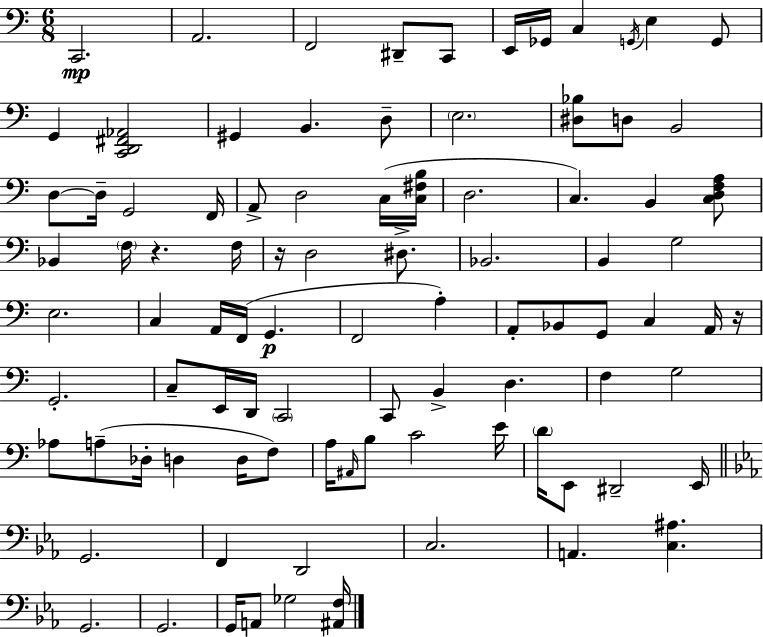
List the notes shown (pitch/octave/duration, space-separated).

C2/h. A2/h. F2/h D#2/e C2/e E2/s Gb2/s C3/q {G2/s} E3/q G2/e G2/q [C2,D2,F#2,Ab2]/h G#2/q B2/q. D3/e E3/h. [D#3,Bb3]/e D3/e B2/h D3/e D3/s G2/h F2/s A2/e D3/h C3/s [C3,F#3,B3]/s D3/h. C3/q. B2/q [C3,D3,F3,A3]/e Bb2/q F3/s R/q. F3/s R/s D3/h D#3/e. Bb2/h. B2/q G3/h E3/h. C3/q A2/s F2/s G2/q. F2/h A3/q A2/e Bb2/e G2/e C3/q A2/s R/s G2/h. C3/e E2/s D2/s C2/h C2/e B2/q D3/q. F3/q G3/h Ab3/e A3/e Db3/s D3/q D3/s F3/e A3/s {A#2/s} B3/e C4/h E4/s D4/s E2/e D#2/h E2/s G2/h. F2/q D2/h C3/h. A2/q. [C3,A#3]/q. G2/h. G2/h. G2/s A2/e Gb3/h [A#2,F3]/s